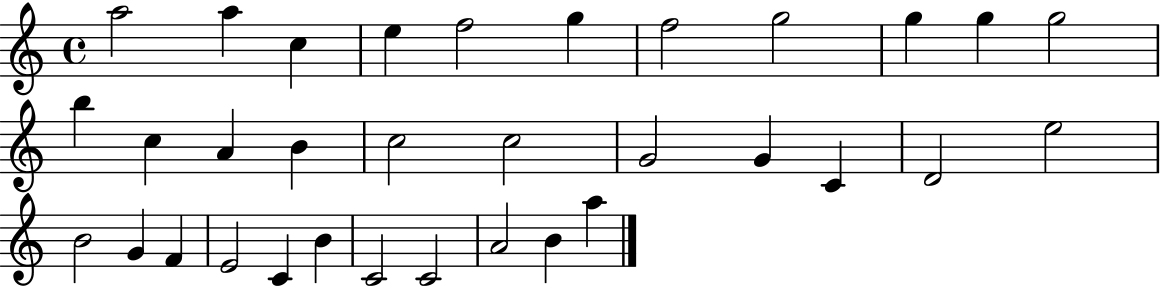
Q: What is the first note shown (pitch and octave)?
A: A5